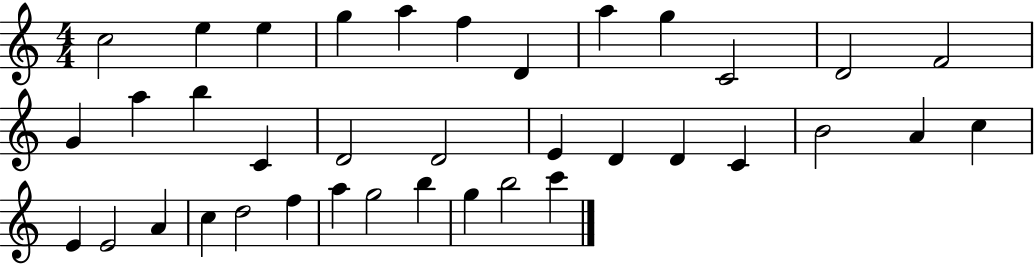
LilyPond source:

{
  \clef treble
  \numericTimeSignature
  \time 4/4
  \key c \major
  c''2 e''4 e''4 | g''4 a''4 f''4 d'4 | a''4 g''4 c'2 | d'2 f'2 | \break g'4 a''4 b''4 c'4 | d'2 d'2 | e'4 d'4 d'4 c'4 | b'2 a'4 c''4 | \break e'4 e'2 a'4 | c''4 d''2 f''4 | a''4 g''2 b''4 | g''4 b''2 c'''4 | \break \bar "|."
}